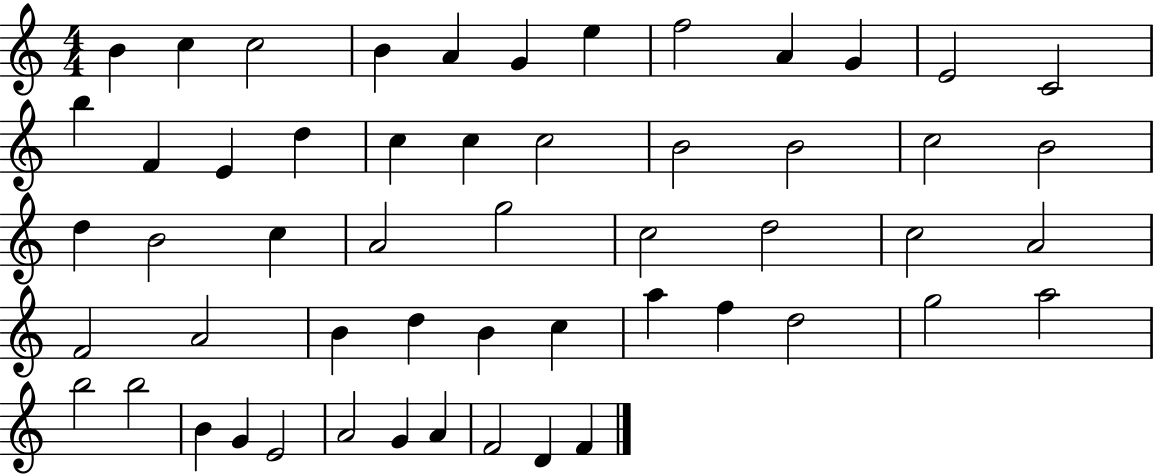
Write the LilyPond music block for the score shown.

{
  \clef treble
  \numericTimeSignature
  \time 4/4
  \key c \major
  b'4 c''4 c''2 | b'4 a'4 g'4 e''4 | f''2 a'4 g'4 | e'2 c'2 | \break b''4 f'4 e'4 d''4 | c''4 c''4 c''2 | b'2 b'2 | c''2 b'2 | \break d''4 b'2 c''4 | a'2 g''2 | c''2 d''2 | c''2 a'2 | \break f'2 a'2 | b'4 d''4 b'4 c''4 | a''4 f''4 d''2 | g''2 a''2 | \break b''2 b''2 | b'4 g'4 e'2 | a'2 g'4 a'4 | f'2 d'4 f'4 | \break \bar "|."
}